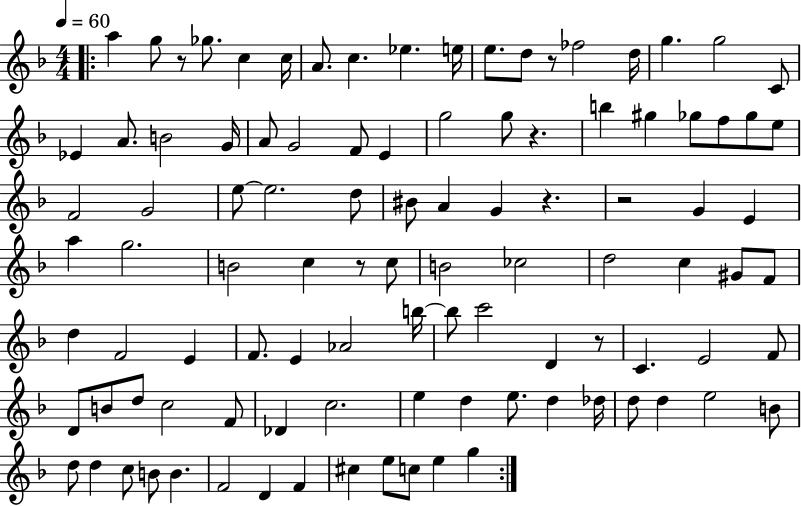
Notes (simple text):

A5/q G5/e R/e Gb5/e. C5/q C5/s A4/e. C5/q. Eb5/q. E5/s E5/e. D5/e R/e Fb5/h D5/s G5/q. G5/h C4/e Eb4/q A4/e. B4/h G4/s A4/e G4/h F4/e E4/q G5/h G5/e R/q. B5/q G#5/q Gb5/e F5/e Gb5/e E5/e F4/h G4/h E5/e E5/h. D5/e B#4/e A4/q G4/q R/q. R/h G4/q E4/q A5/q G5/h. B4/h C5/q R/e C5/e B4/h Cb5/h D5/h C5/q G#4/e F4/e D5/q F4/h E4/q F4/e. E4/q Ab4/h B5/s B5/e C6/h D4/q R/e C4/q. E4/h F4/e D4/e B4/e D5/e C5/h F4/e Db4/q C5/h. E5/q D5/q E5/e. D5/q Db5/s D5/e D5/q E5/h B4/e D5/e D5/q C5/e B4/e B4/q. F4/h D4/q F4/q C#5/q E5/e C5/e E5/q G5/q